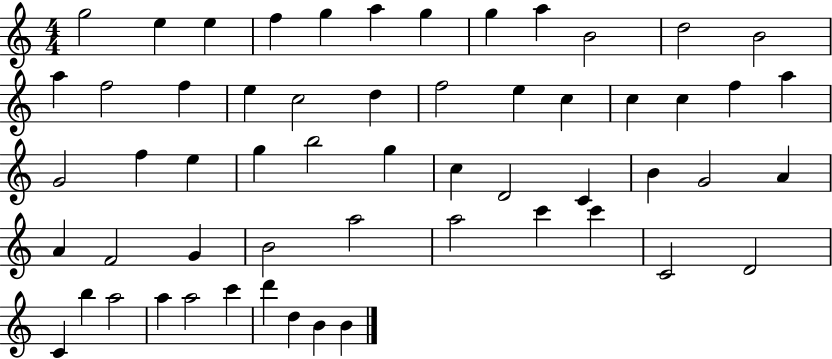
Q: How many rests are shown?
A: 0